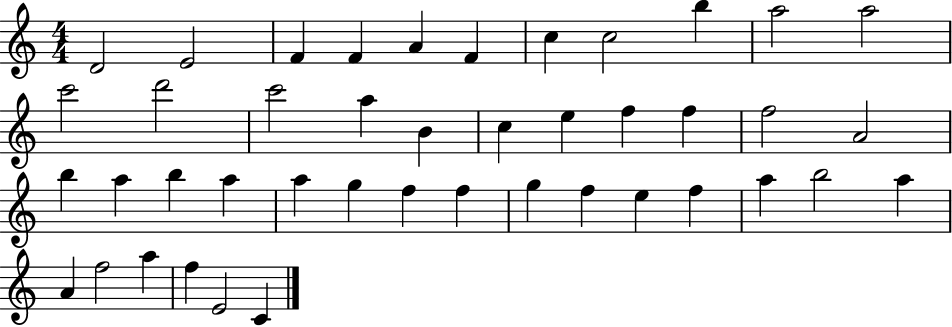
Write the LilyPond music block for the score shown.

{
  \clef treble
  \numericTimeSignature
  \time 4/4
  \key c \major
  d'2 e'2 | f'4 f'4 a'4 f'4 | c''4 c''2 b''4 | a''2 a''2 | \break c'''2 d'''2 | c'''2 a''4 b'4 | c''4 e''4 f''4 f''4 | f''2 a'2 | \break b''4 a''4 b''4 a''4 | a''4 g''4 f''4 f''4 | g''4 f''4 e''4 f''4 | a''4 b''2 a''4 | \break a'4 f''2 a''4 | f''4 e'2 c'4 | \bar "|."
}